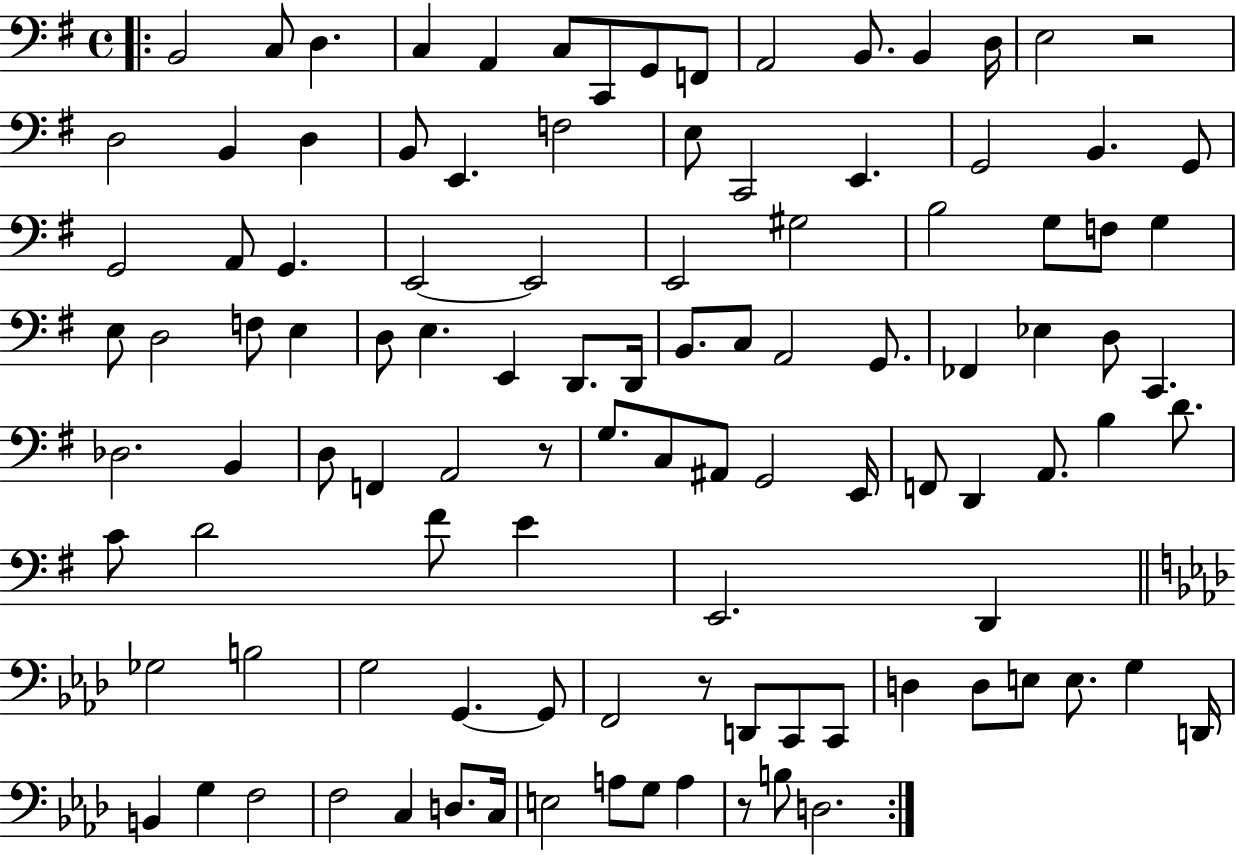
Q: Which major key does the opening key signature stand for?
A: G major